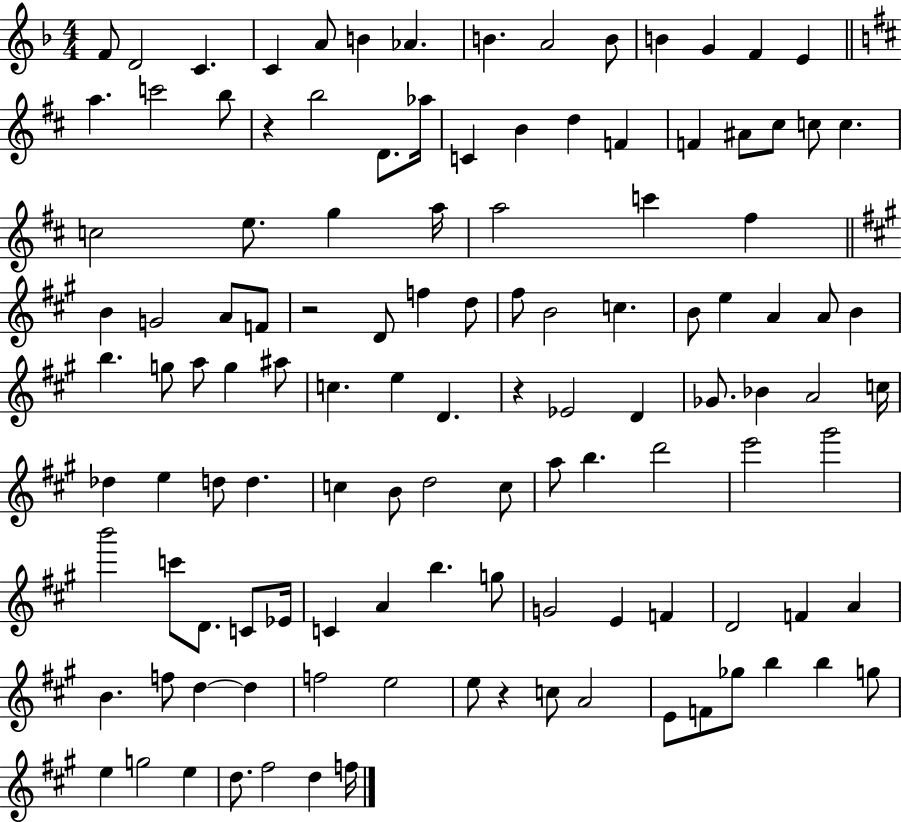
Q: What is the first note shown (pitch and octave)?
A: F4